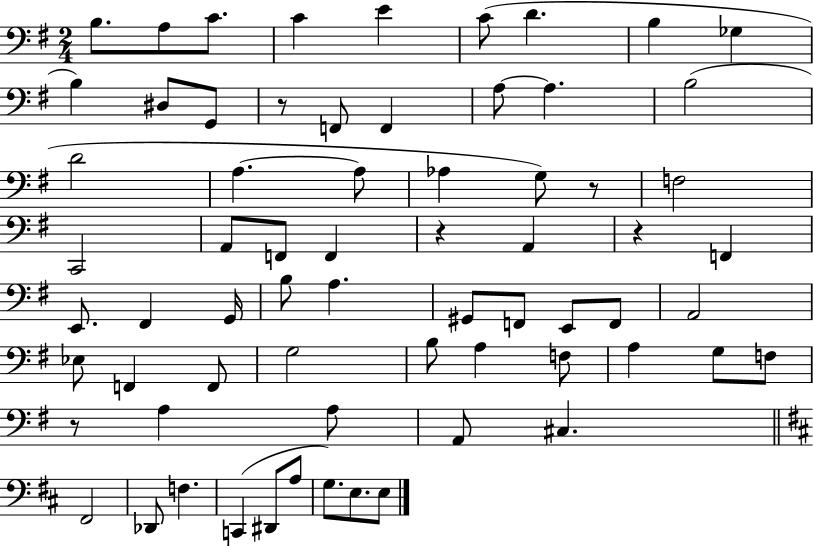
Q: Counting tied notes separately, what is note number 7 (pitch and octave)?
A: D4